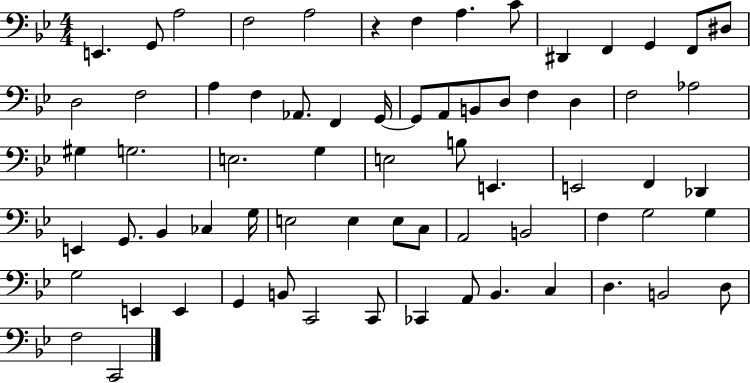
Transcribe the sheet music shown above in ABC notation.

X:1
T:
M:4/4
L:1/8
K:Bb clef=bass
=E,,3 G,, A,4 | F,4 A,4 | z2 F,2 A,3 C | ^D,,2 F,,2 G,,2 F,, ^D, |
D,4 F,4 | A,2 F,2 _A,,3/2 F,,2 G,,/2- | G,, A,, =B,, D, F,2 D,2 | F,4 _A,4 |
^G,2 =G,6 | =E,6 G,2 | =E,4 =B, =E,,3 | =E,,4 F,,2 _D,,2 |
=E,,2 G,,3/2 B,,2 _C,2 G,/2 | =E,4 =E,2 =E, C, | A,,4 =B,,4 | F,2 G,4 G,2 |
G,4 =E,,2 =E,,2 | G,,2 =B,, C,,4 C,, | _C,,2 A,, B,,3 =C,2 | D,3 =B,,4 D, |
F,4 C,,4 |]